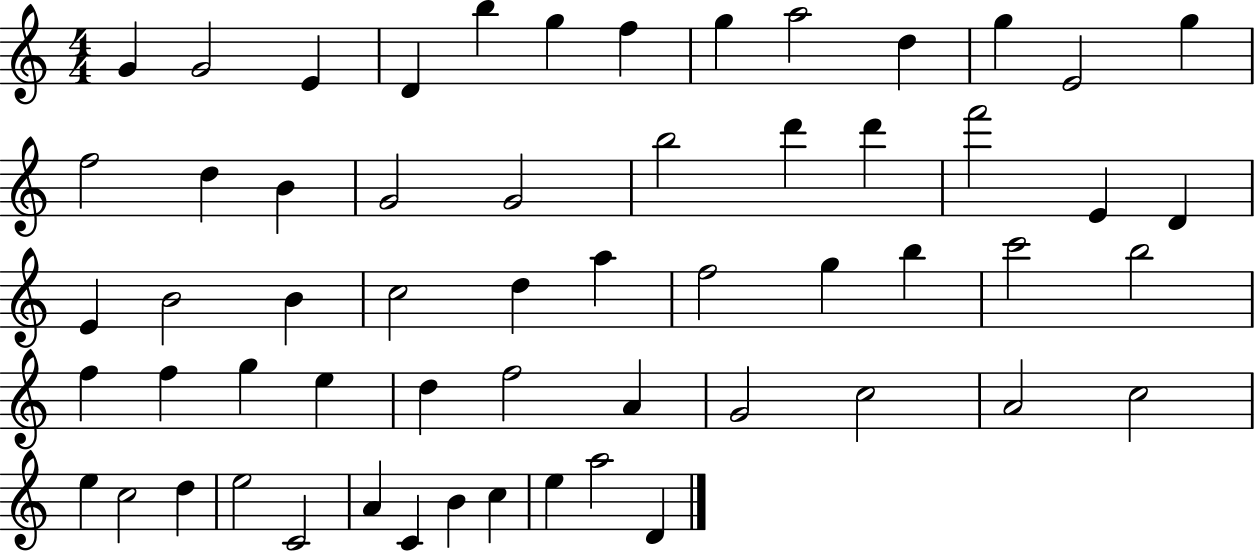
G4/q G4/h E4/q D4/q B5/q G5/q F5/q G5/q A5/h D5/q G5/q E4/h G5/q F5/h D5/q B4/q G4/h G4/h B5/h D6/q D6/q F6/h E4/q D4/q E4/q B4/h B4/q C5/h D5/q A5/q F5/h G5/q B5/q C6/h B5/h F5/q F5/q G5/q E5/q D5/q F5/h A4/q G4/h C5/h A4/h C5/h E5/q C5/h D5/q E5/h C4/h A4/q C4/q B4/q C5/q E5/q A5/h D4/q